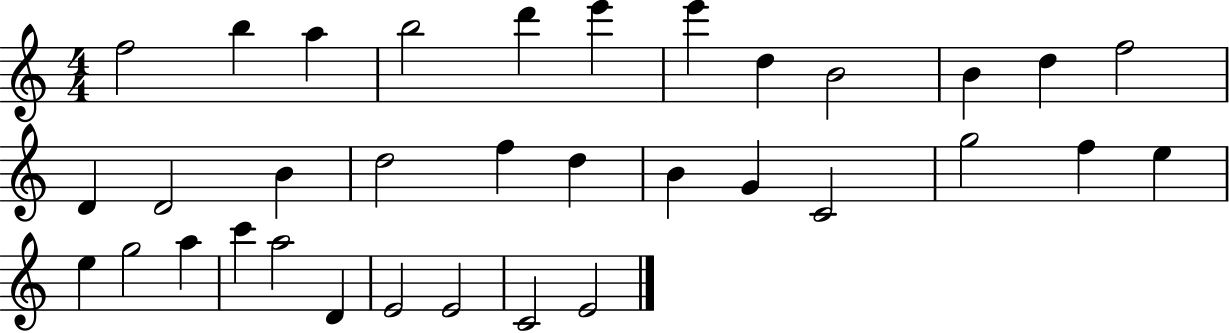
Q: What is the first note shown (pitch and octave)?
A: F5